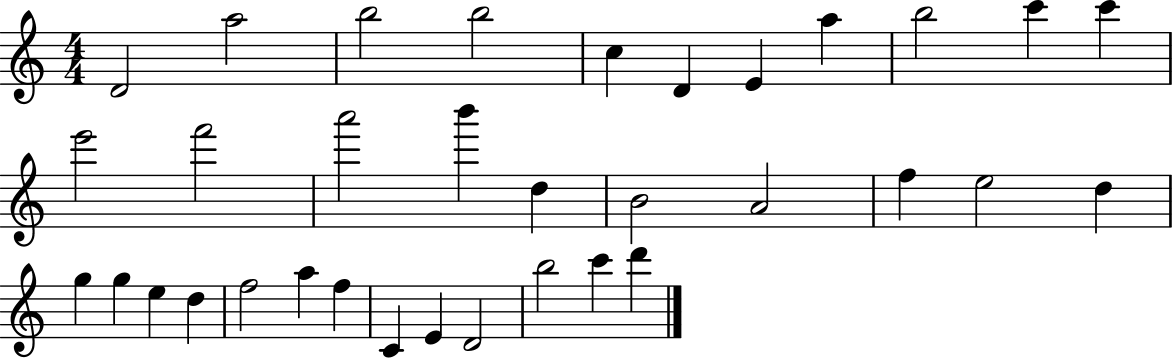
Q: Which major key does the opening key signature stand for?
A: C major